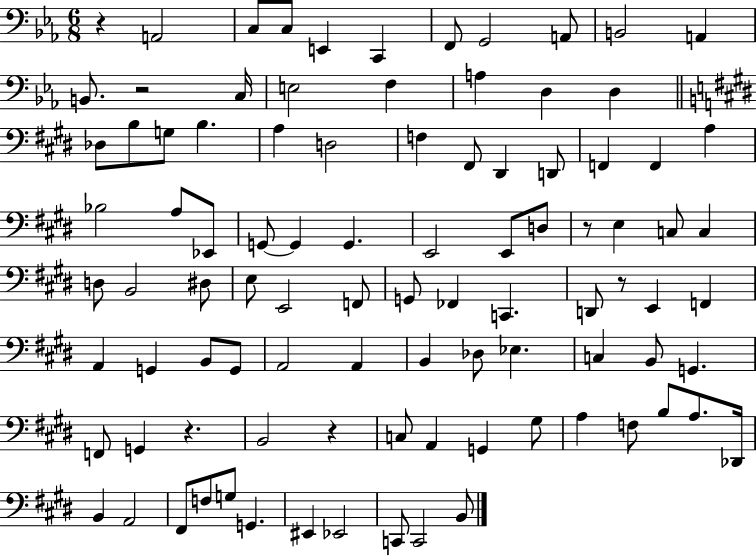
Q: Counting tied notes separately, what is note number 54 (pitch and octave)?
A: F2